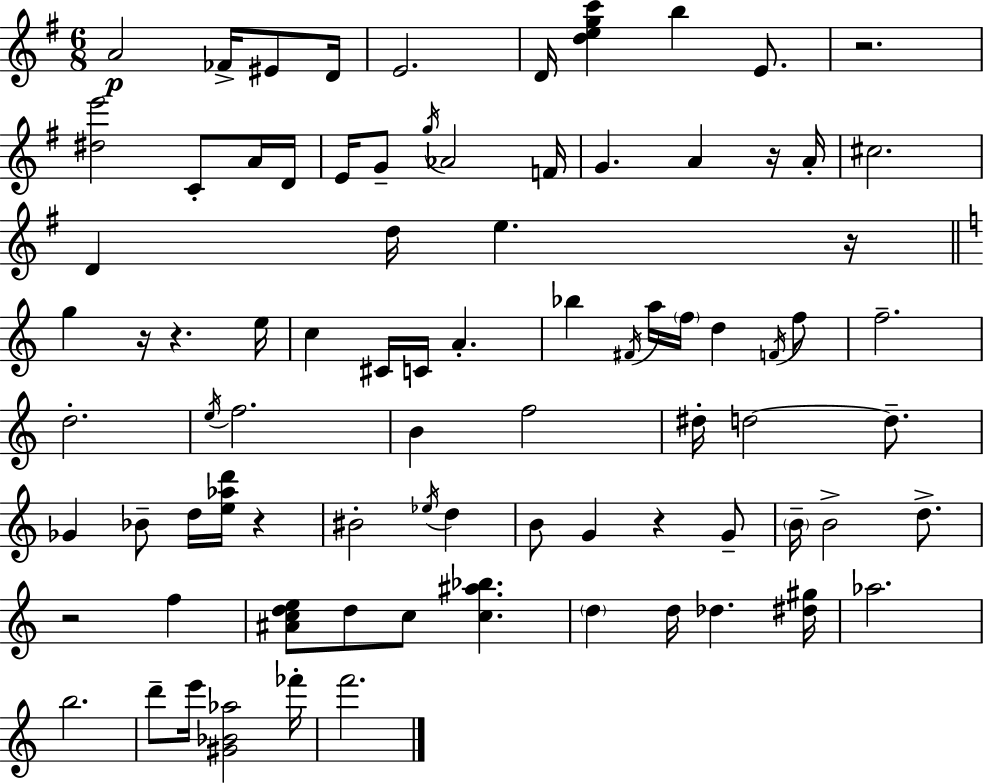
{
  \clef treble
  \numericTimeSignature
  \time 6/8
  \key e \minor
  a'2\p fes'16-> eis'8 d'16 | e'2. | d'16 <d'' e'' g'' c'''>4 b''4 e'8. | r2. | \break <dis'' e'''>2 c'8-. a'16 d'16 | e'16 g'8-- \acciaccatura { g''16 } aes'2 f'16 | g'4. a'4 r16 a'16-. | cis''2. | \break d'4 d''16 e''4. r16 | \bar "||" \break \key c \major g''4 r16 r4. e''16 | c''4 cis'16 c'16 a'4.-. | bes''4 \acciaccatura { fis'16 } a''16 \parenthesize f''16 d''4 \acciaccatura { f'16 } f''8 | f''2.-- | \break d''2.-. | \acciaccatura { e''16 } f''2. | b'4 f''2 | dis''16-. d''2~ d''8.-- | \break ges'4 bes'8-- d''16 <e'' aes'' d'''>16 r4 | bis'2-. \acciaccatura { ees''16 } d''4 | b'8 g'4 r4 g'8-- | \parenthesize b'16-- b'2-> d''8.-> | \break r2 f''4 | <ais' c'' d'' e''>8 d''8 c''8 <c'' ais'' bes''>4. | \parenthesize d''4 d''16 des''4. <dis'' gis''>16 | aes''2. | \break b''2. | d'''8-- e'''16 <gis' bes' aes''>2 fes'''16-. | f'''2. | \bar "|."
}